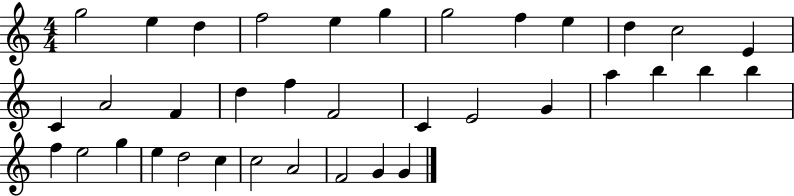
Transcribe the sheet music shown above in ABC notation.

X:1
T:
M:4/4
L:1/8
K:C
g4 e2 d2 | f4 e2 g2 | g4 f2 e2 | d2 c4 E2 |
C2 A4 F2 | d2 f2 F4 | C2 E4 G2 | a2 b2 b2 b2 |
f2 e4 g2 | e2 d4 c2 | c4 A4 | F4 G2 G2 |]